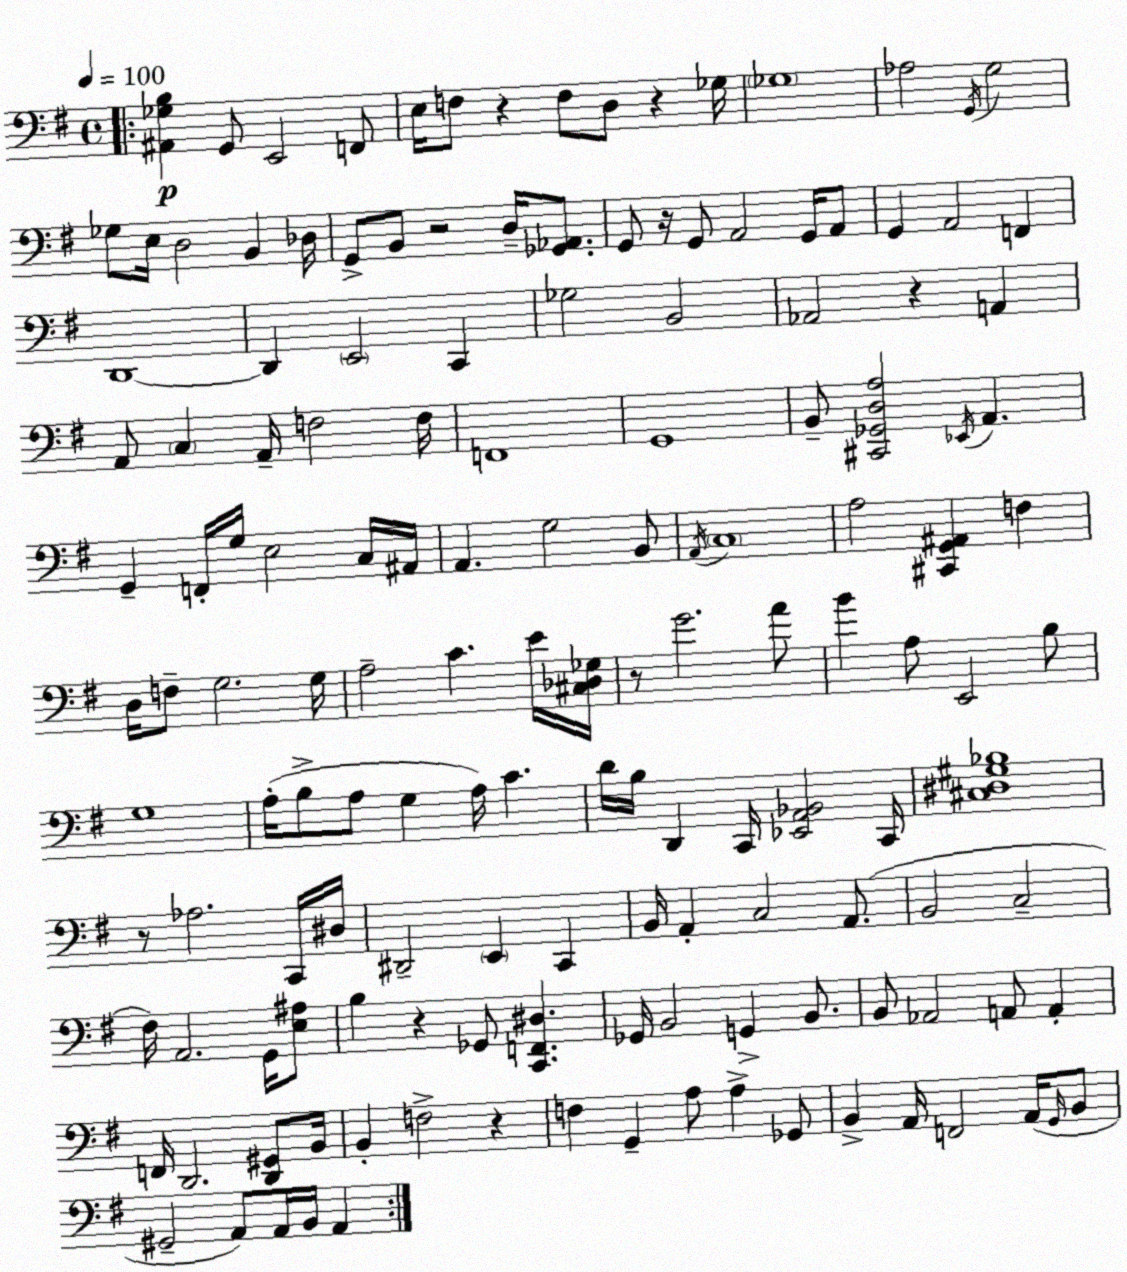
X:1
T:
M:C
L:1/8
Q:1/4=100
K:G clef=bass
|: !p![^A,,_G,B,]2 =G,, E,,4 =F,, | E,/2 =F, z2 =F, D, z2 _G,/2 | _G,8 | _A,4 {/G,,/2} G,4 |
_G, E,/2 D,4 B,,2 _D,/2 | !accent!G,, B,, z4 !tenuto!D,/2 [_G,,_A,,]3/2 | G,, z/2 G,, A,,4 G,,/2 A,, | G,,2 A,,4 =F,,2 |
D,,8- | D,,2 E,,4 C,,2 | _G,4 B,,4 | _A,,4 z2 =A,,2 |
A,, C,2 !tenuto!A,,/2 =F,4 =F,/2 | =F,,8 | G,,8 | !tenuto!B,, [^C,,_G,,D,A,]4 {/_E,,/2} A,,3 |
!tenuto!G,,2 .=F,,/2 G,/2 E,4 C,/2 ^A,,/2 | A,,3 G,4 B,, | {/A,,/2} C,8 | A,4 [^C,,G,,^A,,]2 =F,2 |
D,/2 !tenuto!=F, G,6 G,/2 | !tenuto!A,4 C3 E/2 [^C,_D,_G,]/2 | z G6 A | B2 A, E,,4 B, |
G,8 | (.A,/2 !accent!B, A, G,2 A,/2) C3 | D/2 B,/2 D,,2 C,,/2 [_E,,A,,_B,,]4 C,,/2 | [^C,^D,^G,_B,]8 |
z _A,6 C,,/2 ^D,/2 | !tenuto!^D,,4 E,,2 C,,2 | B,,/2 .A,,2 C,4 (A,,3/2 | B,,4 !tenuto!C,4 |
F,/2) A,,6 G,,/2 [E,^A,] | B,2 z2 _G,, [C,,=F,,^D,]3 | _G,,/2 B,,4 !accent!=G,,2 B,,3/2 | B,, _A,,4 =A,, .=A,,2 |
=F,,/2 D,,6 [D,,^G,,] B,,/2 | .B,,2 !accent!=F,4 z2 | =F,2 !tenuto!G,,2 A, !accent!A,2 _G,, | !accent!B,,2 A,,/2 =F,,4 (A,,/2 {G,,/2} B,, |
!tenuto!^G,,4 A,,) A,,/2 B,,/2 A,,2 :|